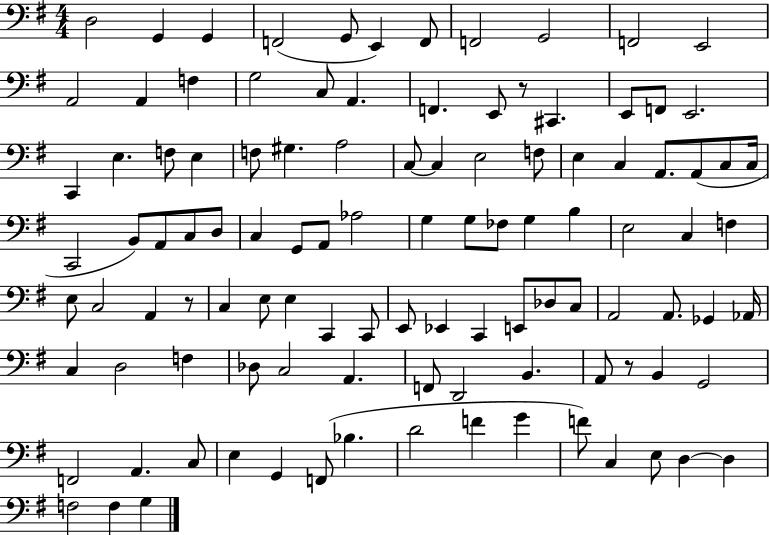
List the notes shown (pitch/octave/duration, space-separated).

D3/h G2/q G2/q F2/h G2/e E2/q F2/e F2/h G2/h F2/h E2/h A2/h A2/q F3/q G3/h C3/e A2/q. F2/q. E2/e R/e C#2/q. E2/e F2/e E2/h. C2/q E3/q. F3/e E3/q F3/e G#3/q. A3/h C3/e C3/q E3/h F3/e E3/q C3/q A2/e. A2/e C3/e C3/s C2/h B2/e A2/e C3/e D3/e C3/q G2/e A2/e Ab3/h G3/q G3/e Fb3/e G3/q B3/q E3/h C3/q F3/q E3/e C3/h A2/q R/e C3/q E3/e E3/q C2/q C2/e E2/e Eb2/q C2/q E2/e Db3/e C3/e A2/h A2/e. Gb2/q Ab2/s C3/q D3/h F3/q Db3/e C3/h A2/q. F2/e D2/h B2/q. A2/e R/e B2/q G2/h F2/h A2/q. C3/e E3/q G2/q F2/e Bb3/q. D4/h F4/q G4/q F4/e C3/q E3/e D3/q D3/q F3/h F3/q G3/q